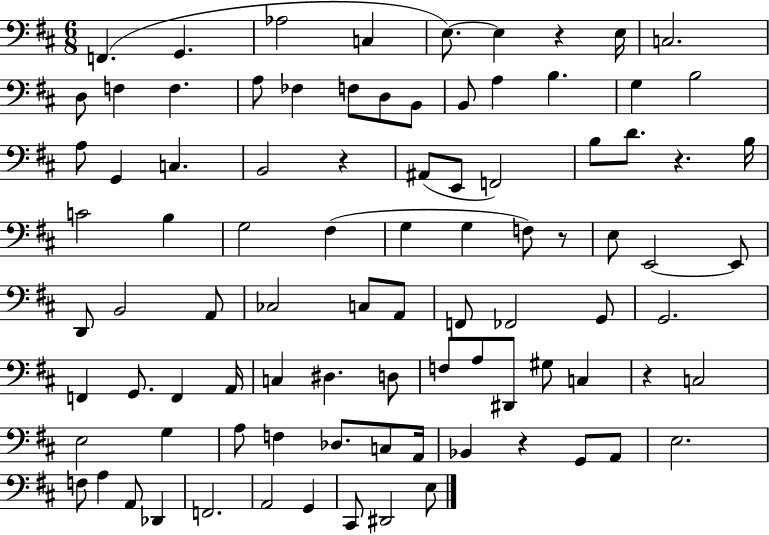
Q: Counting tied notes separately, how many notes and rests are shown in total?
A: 91